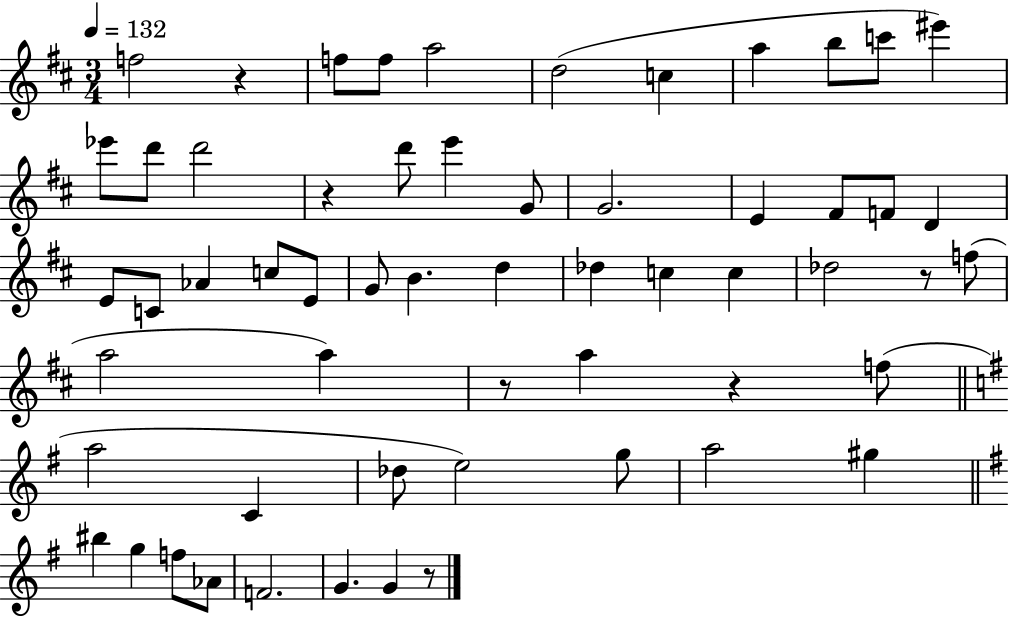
{
  \clef treble
  \numericTimeSignature
  \time 3/4
  \key d \major
  \tempo 4 = 132
  f''2 r4 | f''8 f''8 a''2 | d''2( c''4 | a''4 b''8 c'''8 eis'''4) | \break ees'''8 d'''8 d'''2 | r4 d'''8 e'''4 g'8 | g'2. | e'4 fis'8 f'8 d'4 | \break e'8 c'8 aes'4 c''8 e'8 | g'8 b'4. d''4 | des''4 c''4 c''4 | des''2 r8 f''8( | \break a''2 a''4) | r8 a''4 r4 f''8( | \bar "||" \break \key e \minor a''2 c'4 | des''8 e''2) g''8 | a''2 gis''4 | \bar "||" \break \key g \major bis''4 g''4 f''8 aes'8 | f'2. | g'4. g'4 r8 | \bar "|."
}